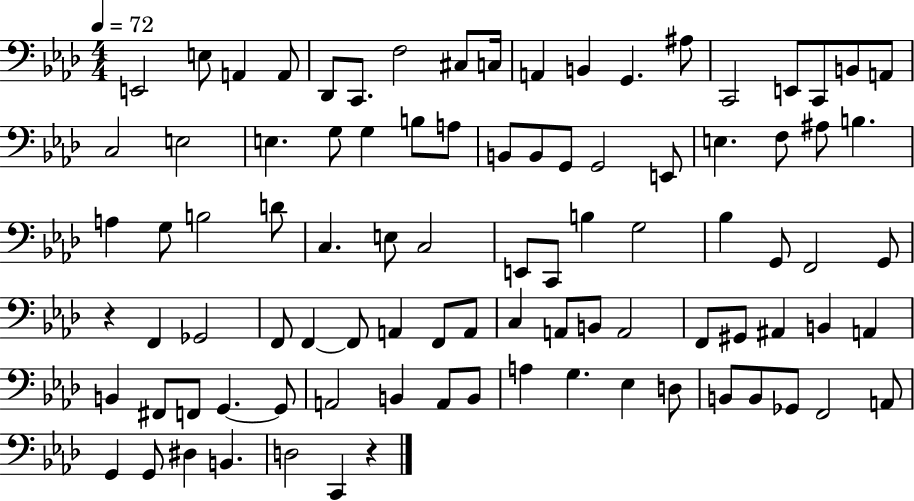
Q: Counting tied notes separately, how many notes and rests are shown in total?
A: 92